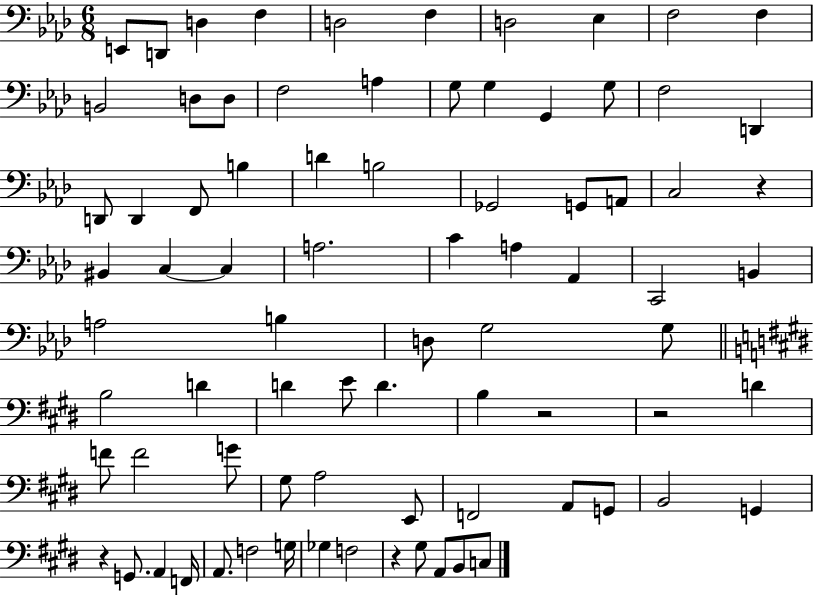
X:1
T:
M:6/8
L:1/8
K:Ab clef=bass
=E,, =D,, =D,2 F,2 | =D,4 F,2 | =D,4 E,2 | F,4 F,2 |
=B,,4 =D, =D, | F,4 =A,2 | G, G,2 G,,2 G, | F,4 =D,,2 |
=D,, =D,,2 F,, =B,2 | =D2 =B,4 | _G,,4 =G,, =A,, | C,4 z2 |
^B,,2 C,2- C,2 | =A,6 | C2 =A,2 _A,,2 | C,,4 =B,,2 |
=A,4 =B,2 | =D, G,4 G, ||
K:E clef=bass
B,4 =D2 | =D2 E =D3 | B,2 z4 | z4 =D2 |
=F =F4 =G | G, A,4 E,, | =F,,4 A,, =G,, | B,,4 =G,,2 |
z2 =G,,3/2 A,,2 =F,,/2 | A,,3/2 =F,4 =G,/2 | _G,2 =F,4 | z2 G, A,, B,, =C, |]